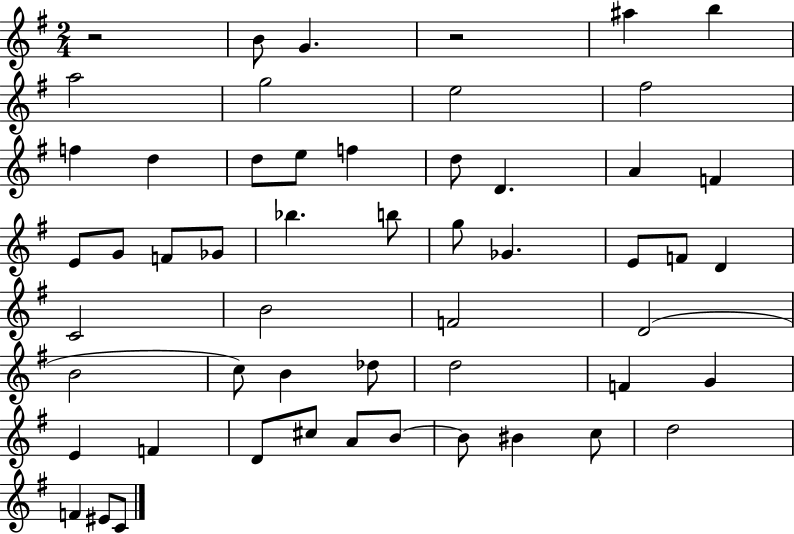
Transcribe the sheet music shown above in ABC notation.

X:1
T:
M:2/4
L:1/8
K:G
z4 | B G3 | z4 | ^a2 b2 |
a4 | g4 | e4 | f4 |
=f2 d2 | d e =f2 | d D3 | A2 =F2 |
E G =F _G | _b3 =b | g _G3 | E =F D2 |
C4 | B4 | =F4 | (D4 |
B4 | c) B2 _d | d4 | =F2 G2 |
E2 =F2 | D ^c A B- | B ^B2 c | d4 |
=F2 ^E C |]